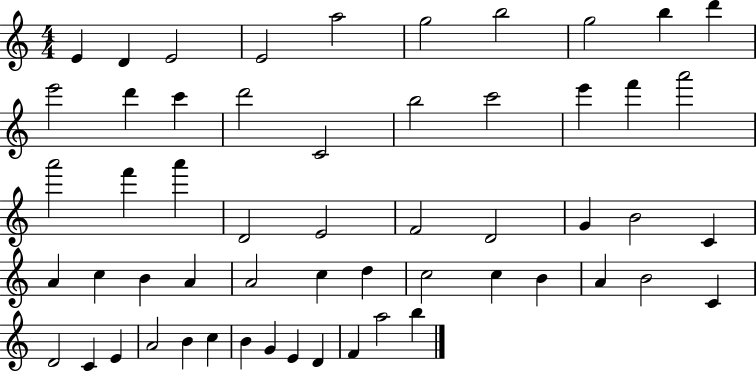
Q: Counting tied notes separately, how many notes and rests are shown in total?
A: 56